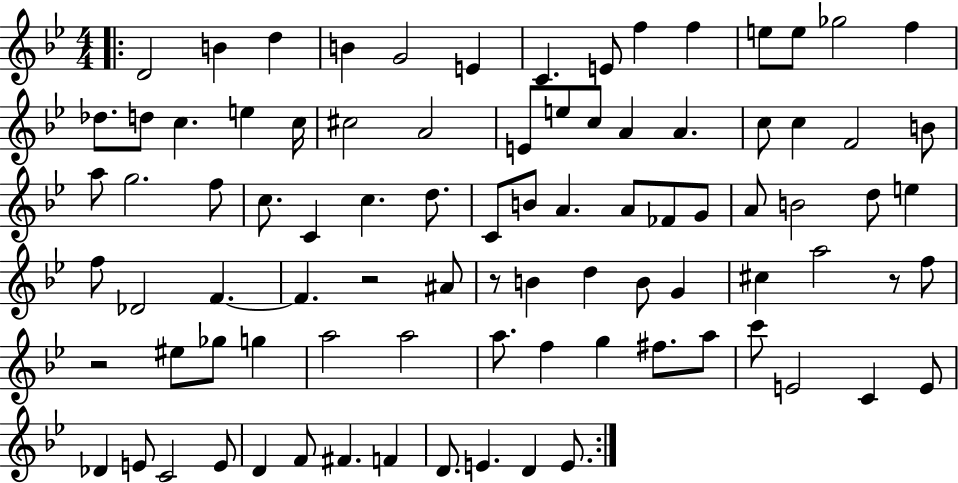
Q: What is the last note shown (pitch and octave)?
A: E4